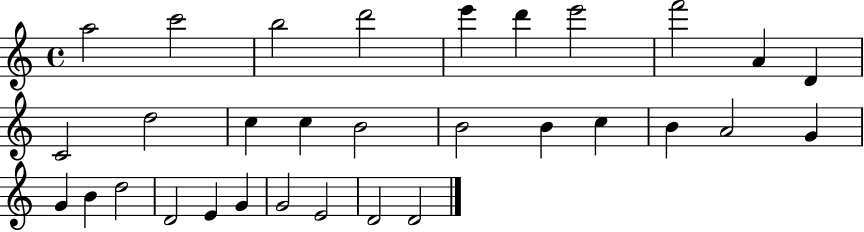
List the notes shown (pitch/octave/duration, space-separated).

A5/h C6/h B5/h D6/h E6/q D6/q E6/h F6/h A4/q D4/q C4/h D5/h C5/q C5/q B4/h B4/h B4/q C5/q B4/q A4/h G4/q G4/q B4/q D5/h D4/h E4/q G4/q G4/h E4/h D4/h D4/h